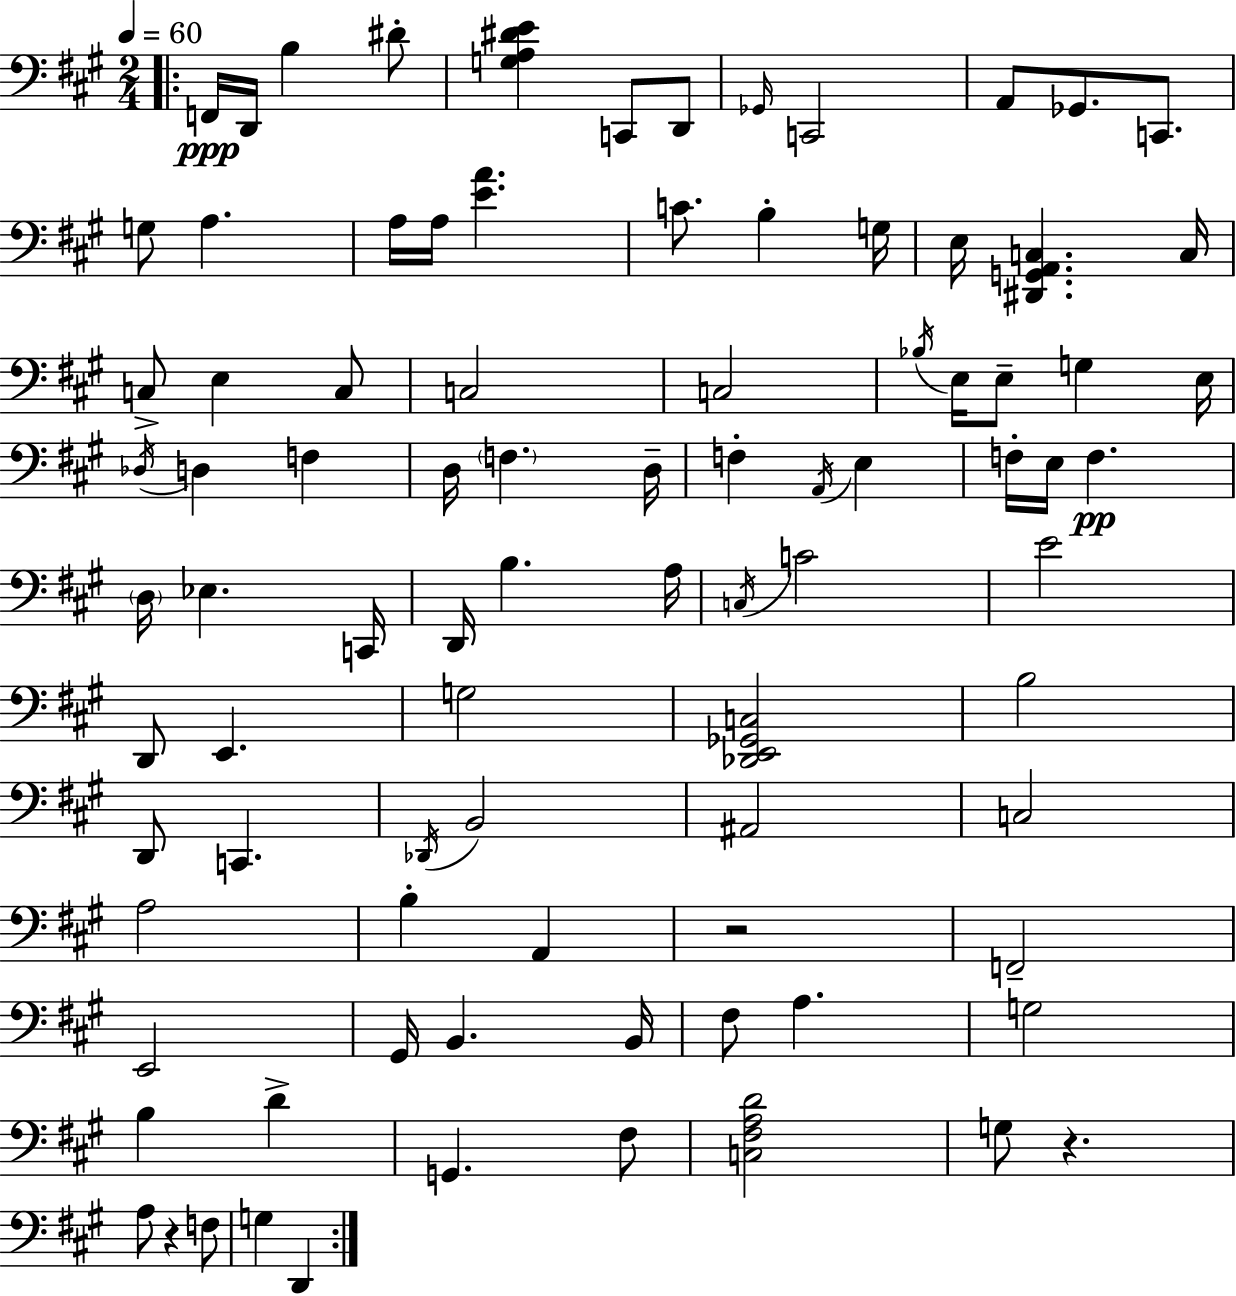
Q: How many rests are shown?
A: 3